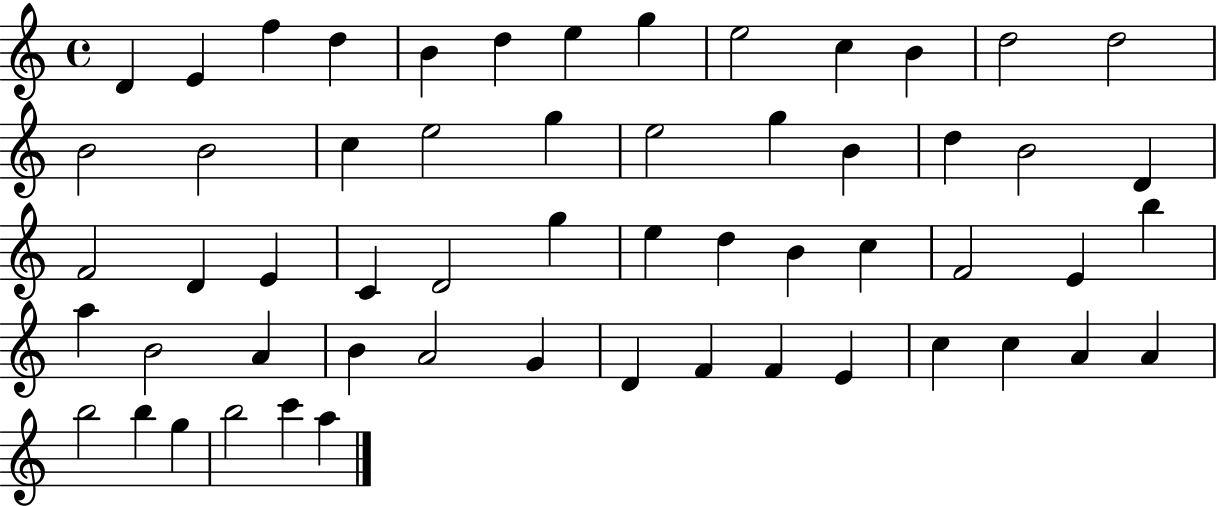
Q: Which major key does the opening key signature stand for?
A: C major